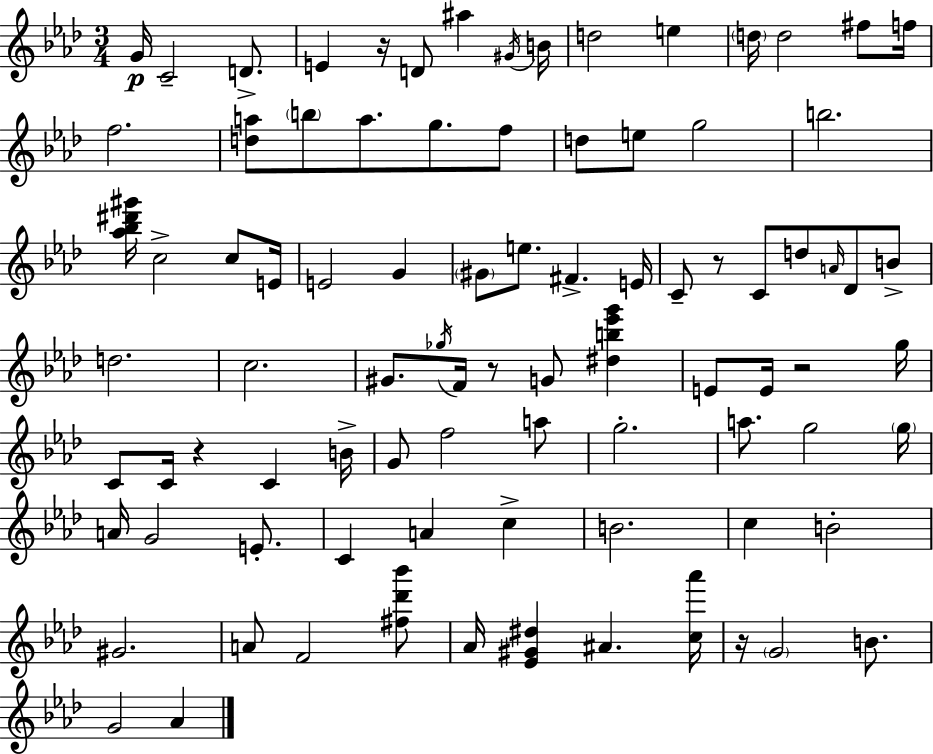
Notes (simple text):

G4/s C4/h D4/e. E4/q R/s D4/e A#5/q {G#4/s} B4/s D5/h E5/q D5/s D5/h F#5/e F5/s F5/h. [D5,A5]/e B5/e A5/e. G5/e. F5/e D5/e E5/e G5/h B5/h. [Ab5,Bb5,D#6,G#6]/s C5/h C5/e E4/s E4/h G4/q G#4/e E5/e. F#4/q. E4/s C4/e R/e C4/e D5/e {A4/s} Db4/e B4/e D5/h. C5/h. G#4/e. {Gb5/s} F4/s R/e G4/e [D#5,B5,Eb6,G6]/q E4/e E4/s R/h G5/s C4/e C4/s R/q C4/q B4/s G4/e F5/h A5/e G5/h. A5/e. G5/h G5/s A4/s G4/h E4/e. C4/q A4/q C5/q B4/h. C5/q B4/h G#4/h. A4/e F4/h [F#5,Db6,Bb6]/e Ab4/s [Eb4,G#4,D#5]/q A#4/q. [C5,Ab6]/s R/s G4/h B4/e. G4/h Ab4/q